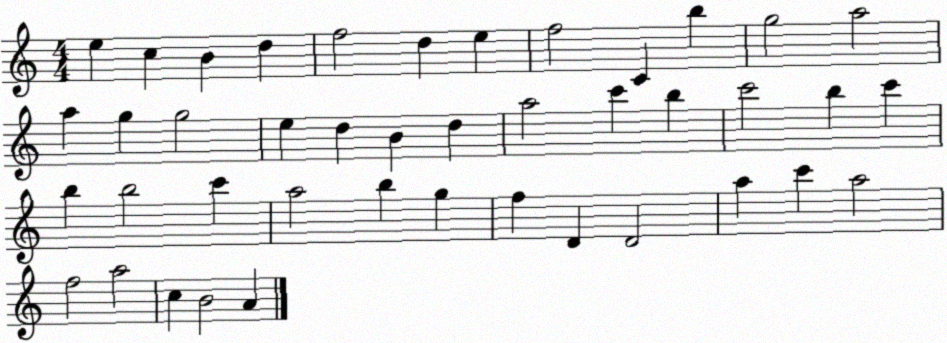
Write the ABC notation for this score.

X:1
T:
M:4/4
L:1/8
K:C
e2 c2 B2 d2 | f4 d2 e2 | f4 C2 b2 | g4 a4 |
a2 g2 g4 | e2 d2 B2 d2 | a4 c'2 b2 | c'4 b2 c'2 |
b2 b4 c'2 | a4 b2 g2 | f2 D2 D4 | a2 c'2 a4 |
f4 a4 | c2 B4 A2 |]